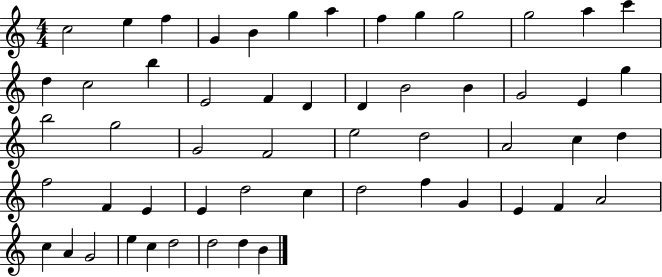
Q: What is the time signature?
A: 4/4